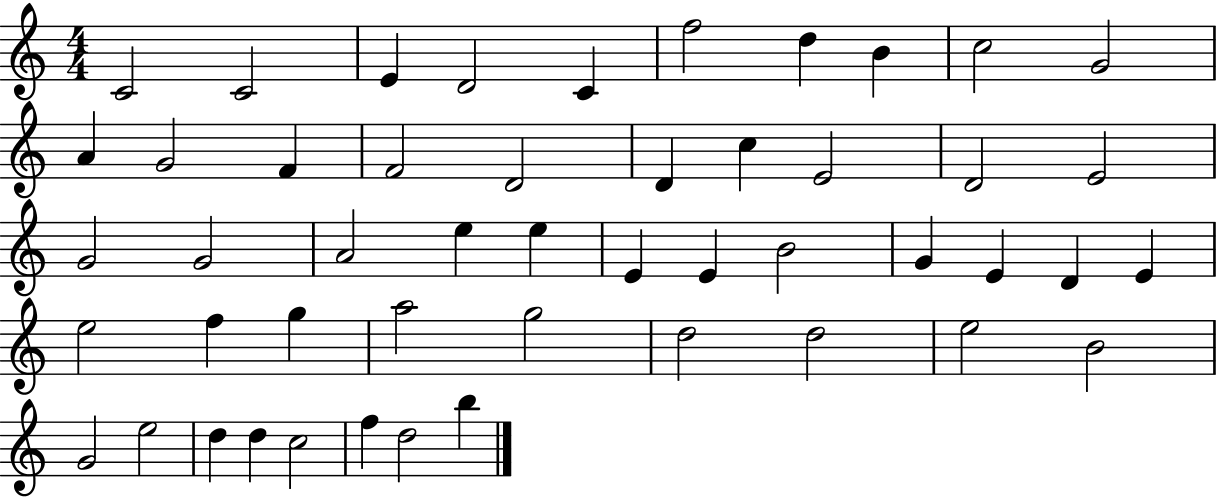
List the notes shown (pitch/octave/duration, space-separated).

C4/h C4/h E4/q D4/h C4/q F5/h D5/q B4/q C5/h G4/h A4/q G4/h F4/q F4/h D4/h D4/q C5/q E4/h D4/h E4/h G4/h G4/h A4/h E5/q E5/q E4/q E4/q B4/h G4/q E4/q D4/q E4/q E5/h F5/q G5/q A5/h G5/h D5/h D5/h E5/h B4/h G4/h E5/h D5/q D5/q C5/h F5/q D5/h B5/q